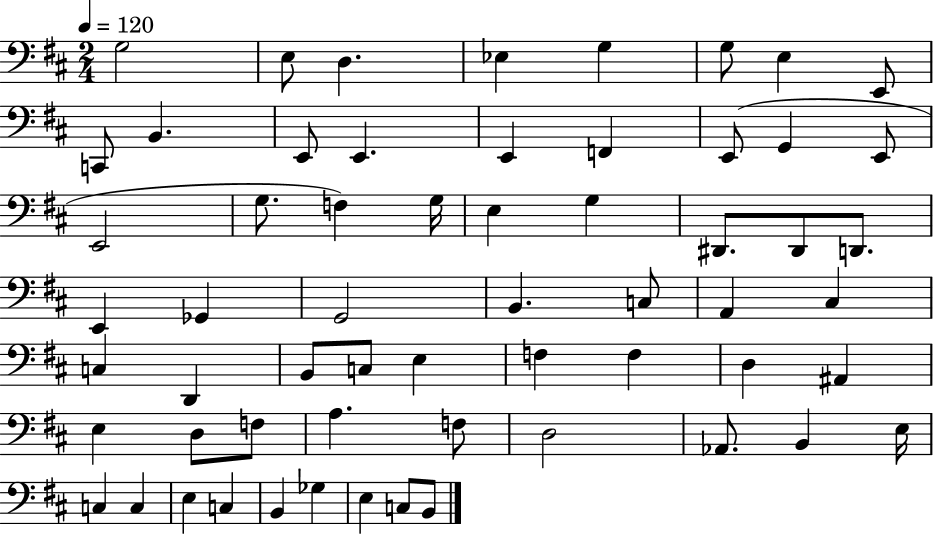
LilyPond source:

{
  \clef bass
  \numericTimeSignature
  \time 2/4
  \key d \major
  \tempo 4 = 120
  g2 | e8 d4. | ees4 g4 | g8 e4 e,8 | \break c,8 b,4. | e,8 e,4. | e,4 f,4 | e,8( g,4 e,8 | \break e,2 | g8. f4) g16 | e4 g4 | dis,8. dis,8 d,8. | \break e,4 ges,4 | g,2 | b,4. c8 | a,4 cis4 | \break c4 d,4 | b,8 c8 e4 | f4 f4 | d4 ais,4 | \break e4 d8 f8 | a4. f8 | d2 | aes,8. b,4 e16 | \break c4 c4 | e4 c4 | b,4 ges4 | e4 c8 b,8 | \break \bar "|."
}